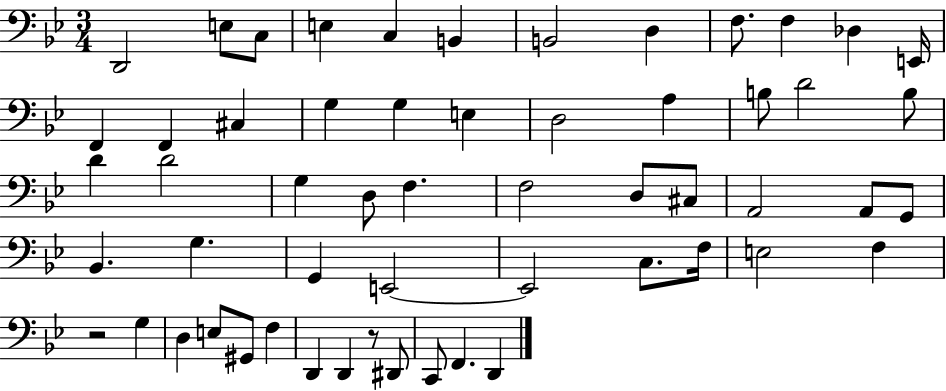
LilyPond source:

{
  \clef bass
  \numericTimeSignature
  \time 3/4
  \key bes \major
  d,2 e8 c8 | e4 c4 b,4 | b,2 d4 | f8. f4 des4 e,16 | \break f,4 f,4 cis4 | g4 g4 e4 | d2 a4 | b8 d'2 b8 | \break d'4 d'2 | g4 d8 f4. | f2 d8 cis8 | a,2 a,8 g,8 | \break bes,4. g4. | g,4 e,2~ | e,2 c8. f16 | e2 f4 | \break r2 g4 | d4 e8 gis,8 f4 | d,4 d,4 r8 dis,8 | c,8 f,4. d,4 | \break \bar "|."
}